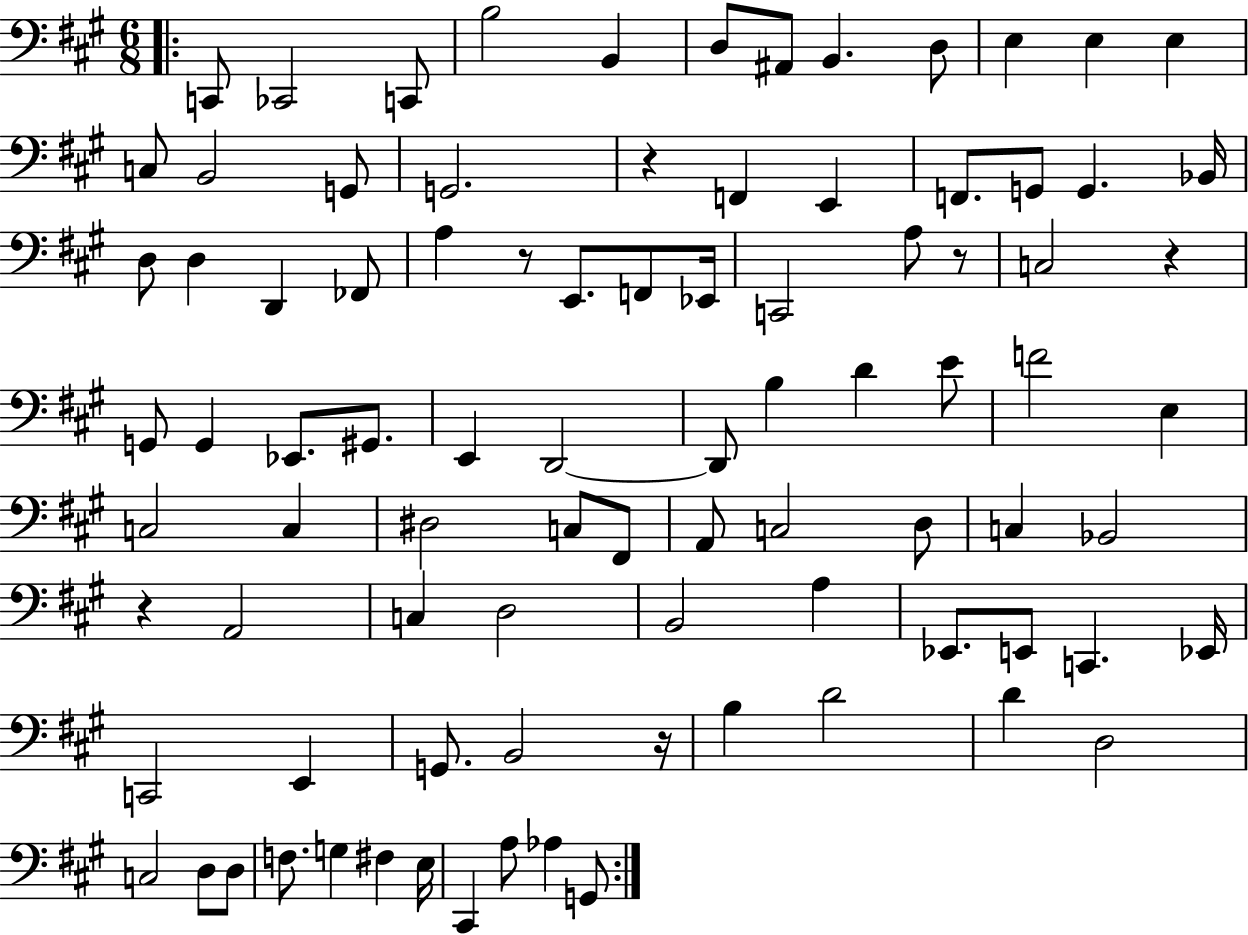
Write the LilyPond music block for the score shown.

{
  \clef bass
  \numericTimeSignature
  \time 6/8
  \key a \major
  \repeat volta 2 { \bar ".|:" c,8 ces,2 c,8 | b2 b,4 | d8 ais,8 b,4. d8 | e4 e4 e4 | \break c8 b,2 g,8 | g,2. | r4 f,4 e,4 | f,8. g,8 g,4. bes,16 | \break d8 d4 d,4 fes,8 | a4 r8 e,8. f,8 ees,16 | c,2 a8 r8 | c2 r4 | \break g,8 g,4 ees,8. gis,8. | e,4 d,2~ | d,8 b4 d'4 e'8 | f'2 e4 | \break c2 c4 | dis2 c8 fis,8 | a,8 c2 d8 | c4 bes,2 | \break r4 a,2 | c4 d2 | b,2 a4 | ees,8. e,8 c,4. ees,16 | \break c,2 e,4 | g,8. b,2 r16 | b4 d'2 | d'4 d2 | \break c2 d8 d8 | f8. g4 fis4 e16 | cis,4 a8 aes4 g,8 | }
}